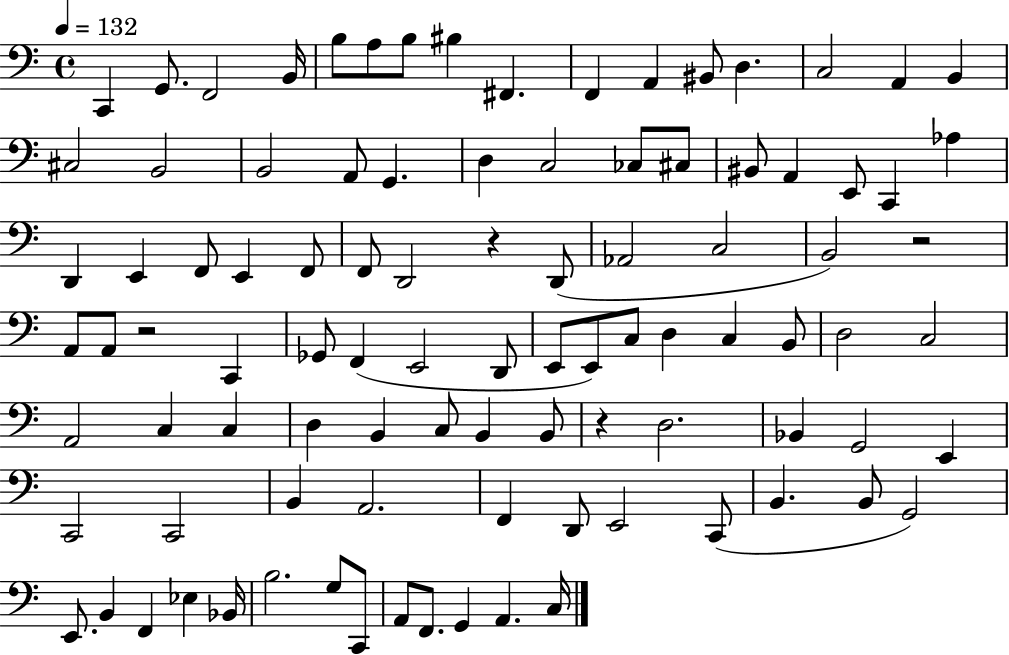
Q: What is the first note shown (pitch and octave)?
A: C2